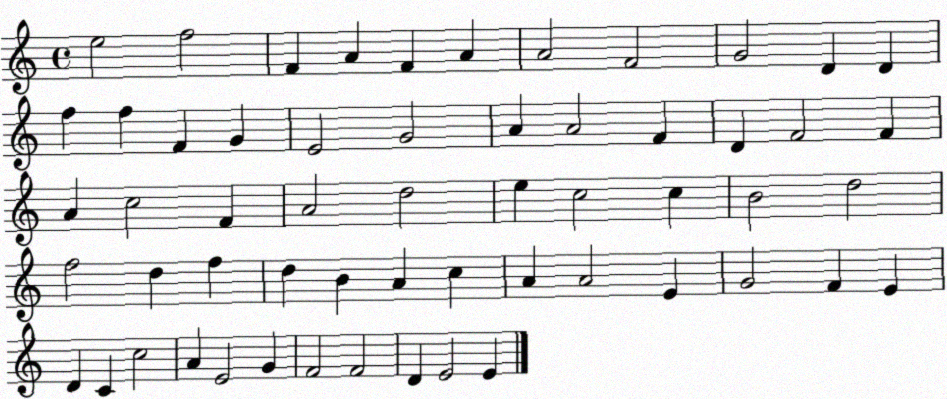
X:1
T:
M:C
L:1/8
K:C
e4 f4 | F2 A2 F2 A2 | A4 F4 | G4 D2 D2 |
f2 f2 F2 G2 | E4 G4 | A2 A4 F2 | D2 F4 F2 |
A2 c4 F2 | A4 d4 | e2 c4 c2 | B4 d4 |
f4 d2 f2 | d2 B2 A2 c2 | A2 A4 E2 | G4 F2 E2 |
D2 C2 c4 | A2 E4 G2 | F4 F4 | D2 E4 E2 |]